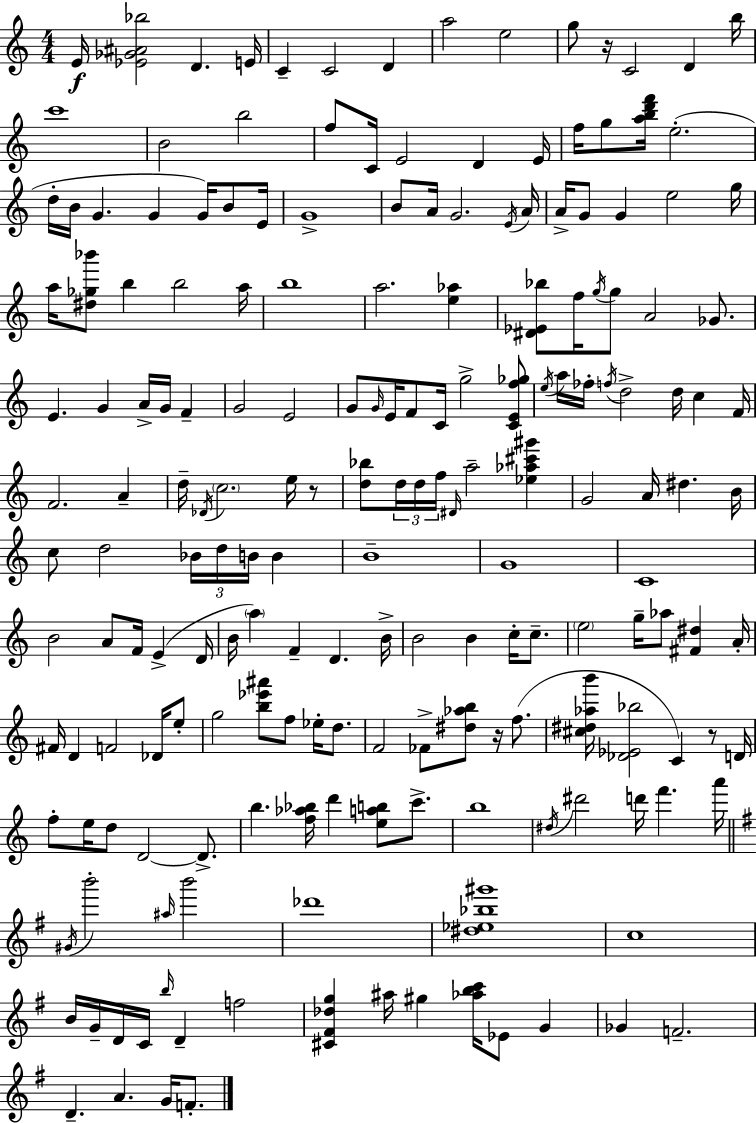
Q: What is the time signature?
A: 4/4